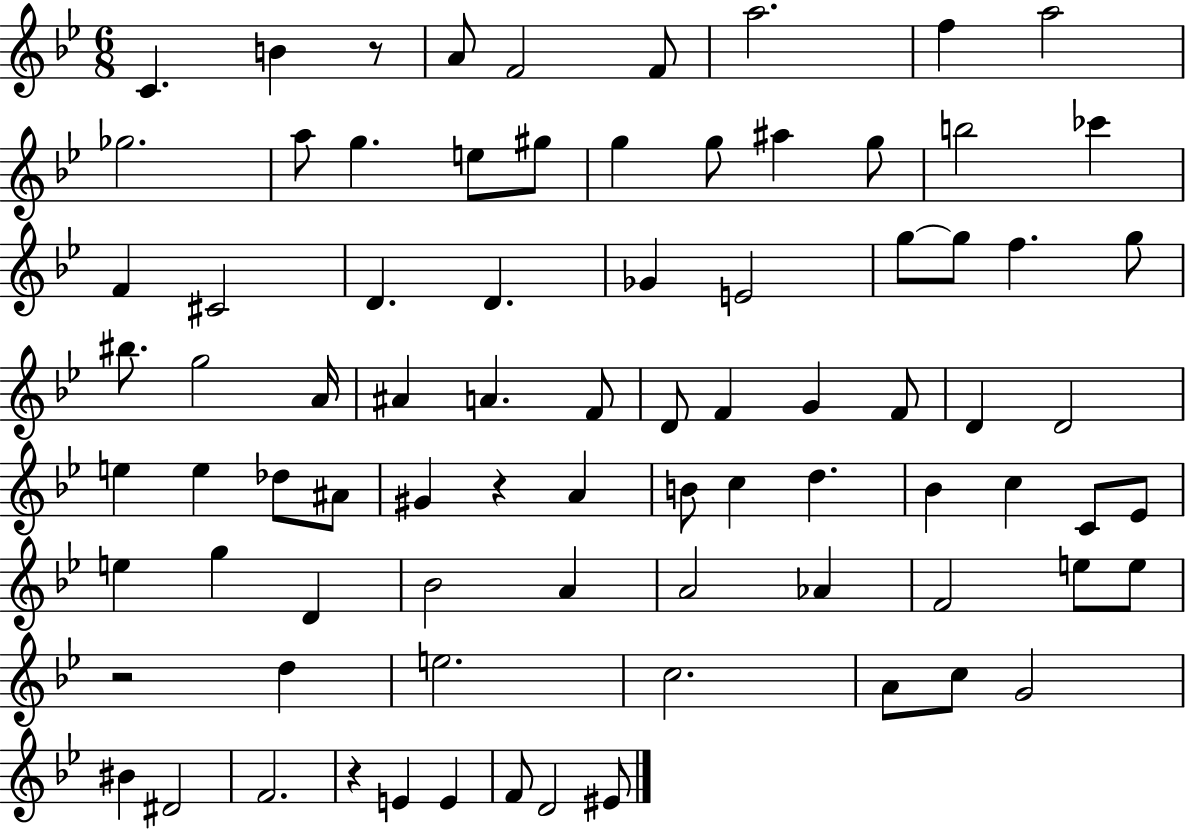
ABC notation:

X:1
T:
M:6/8
L:1/8
K:Bb
C3 =B2 z | A F4 F | a6 | f2 a4 |
_g6 | a g3 =e ^g | g2 g ^a2 g | =b4 _c'2 |
F2 ^C4 | D3 D3 | _G2 =E4 | g- g f3 g |
^b3/2 g4 A/2 | ^A2 =A3 F | D F2 G2 F | D2 D4 |
=e2 =e2 _d ^A | ^G2 z2 A2 | =B c2 d3 | B2 c2 C E |
=e2 g2 D2 | B4 A2 | A4 _A2 | F4 =e =e |
z4 d2 | =e6 | c6 | A c G4 |
^B2 ^D4 | F6 | z2 =E2 =E2 | F D4 ^E |]